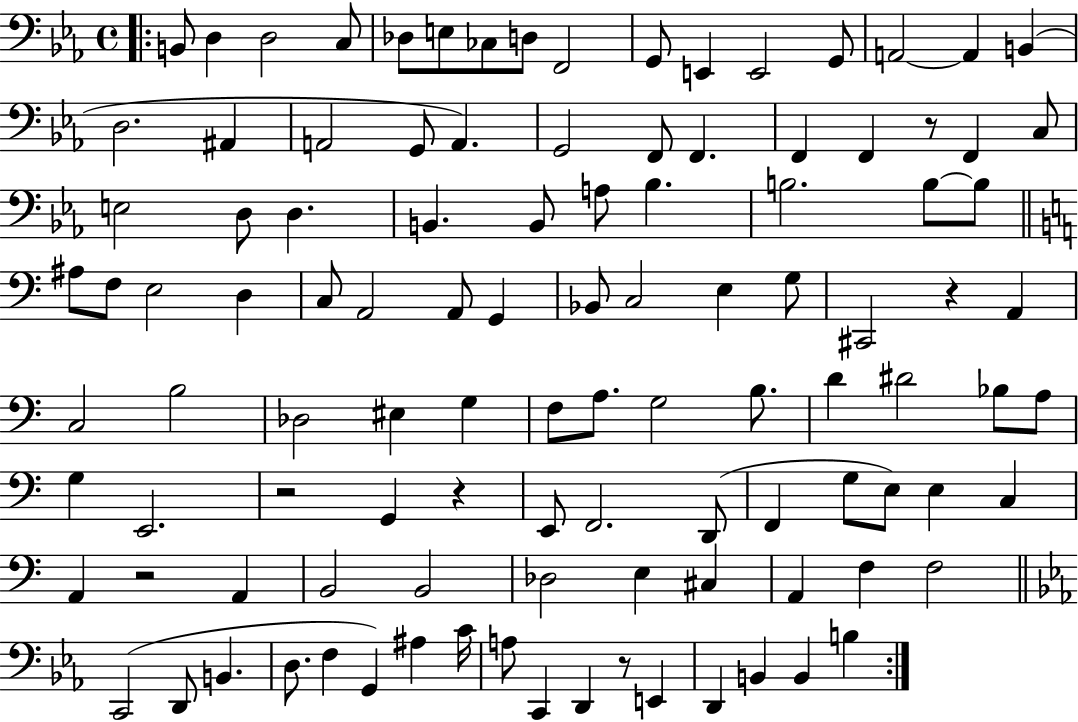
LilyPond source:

{
  \clef bass
  \time 4/4
  \defaultTimeSignature
  \key ees \major
  \repeat volta 2 { \bar ".|:" b,8 d4 d2 c8 | des8 e8 ces8 d8 f,2 | g,8 e,4 e,2 g,8 | a,2~ a,4 b,4( | \break d2. ais,4 | a,2 g,8 a,4.) | g,2 f,8 f,4. | f,4 f,4 r8 f,4 c8 | \break e2 d8 d4. | b,4. b,8 a8 bes4. | b2. b8~ b8 | \bar "||" \break \key a \minor ais8 f8 e2 d4 | c8 a,2 a,8 g,4 | bes,8 c2 e4 g8 | cis,2 r4 a,4 | \break c2 b2 | des2 eis4 g4 | f8 a8. g2 b8. | d'4 dis'2 bes8 a8 | \break g4 e,2. | r2 g,4 r4 | e,8 f,2. d,8( | f,4 g8 e8) e4 c4 | \break a,4 r2 a,4 | b,2 b,2 | des2 e4 cis4 | a,4 f4 f2 | \break \bar "||" \break \key c \minor c,2( d,8 b,4. | d8. f4 g,4) ais4 c'16 | a8 c,4 d,4 r8 e,4 | d,4 b,4 b,4 b4 | \break }
}